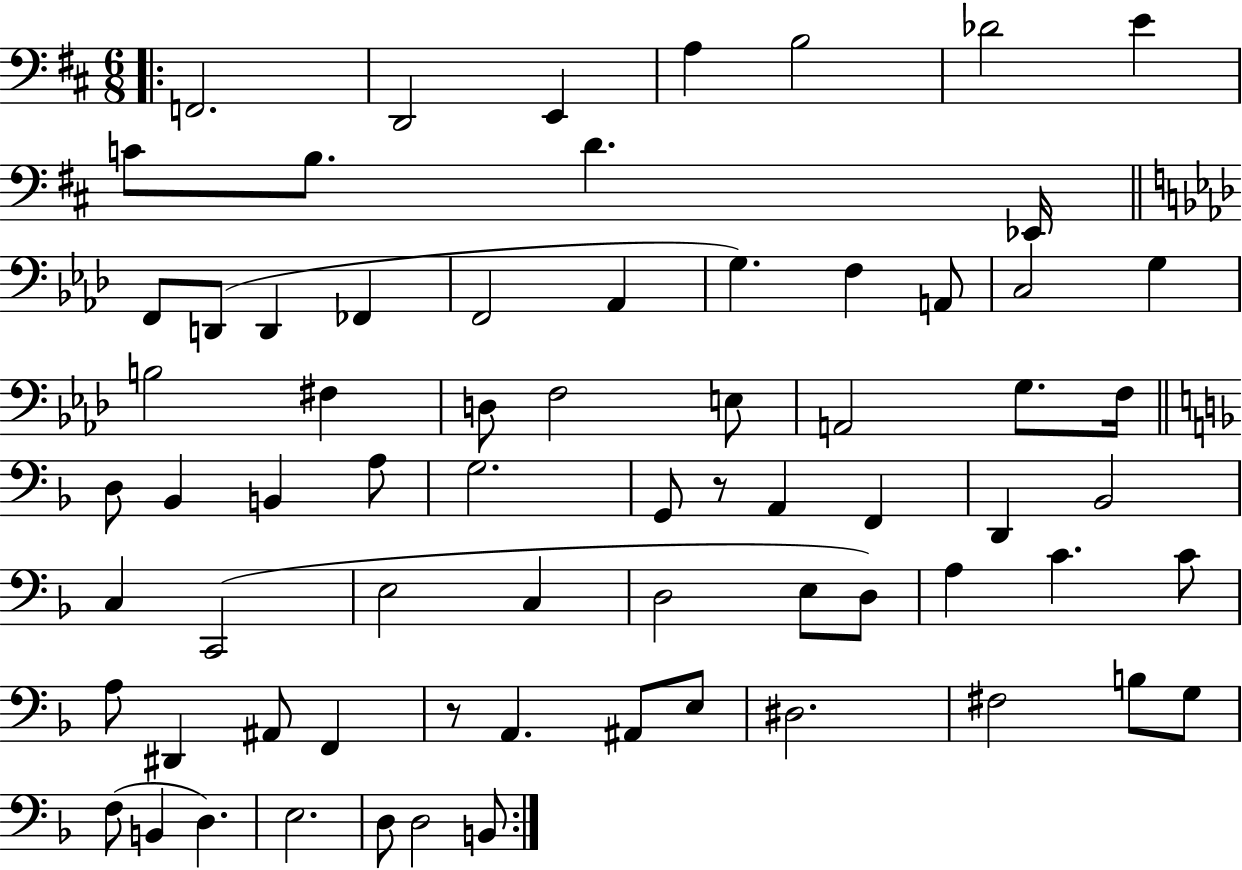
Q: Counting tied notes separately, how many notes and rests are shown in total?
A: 70